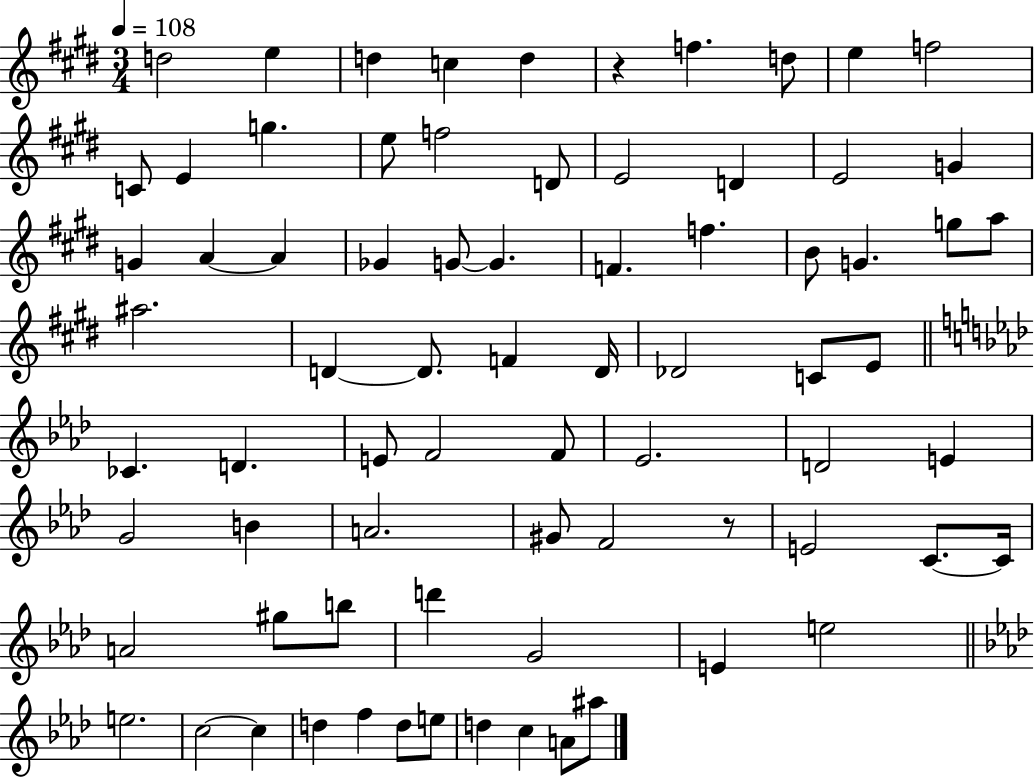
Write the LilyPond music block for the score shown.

{
  \clef treble
  \numericTimeSignature
  \time 3/4
  \key e \major
  \tempo 4 = 108
  d''2 e''4 | d''4 c''4 d''4 | r4 f''4. d''8 | e''4 f''2 | \break c'8 e'4 g''4. | e''8 f''2 d'8 | e'2 d'4 | e'2 g'4 | \break g'4 a'4~ a'4 | ges'4 g'8~ g'4. | f'4. f''4. | b'8 g'4. g''8 a''8 | \break ais''2. | d'4~ d'8. f'4 d'16 | des'2 c'8 e'8 | \bar "||" \break \key aes \major ces'4. d'4. | e'8 f'2 f'8 | ees'2. | d'2 e'4 | \break g'2 b'4 | a'2. | gis'8 f'2 r8 | e'2 c'8.~ c'16 | \break a'2 gis''8 b''8 | d'''4 g'2 | e'4 e''2 | \bar "||" \break \key aes \major e''2. | c''2~ c''4 | d''4 f''4 d''8 e''8 | d''4 c''4 a'8 ais''8 | \break \bar "|."
}